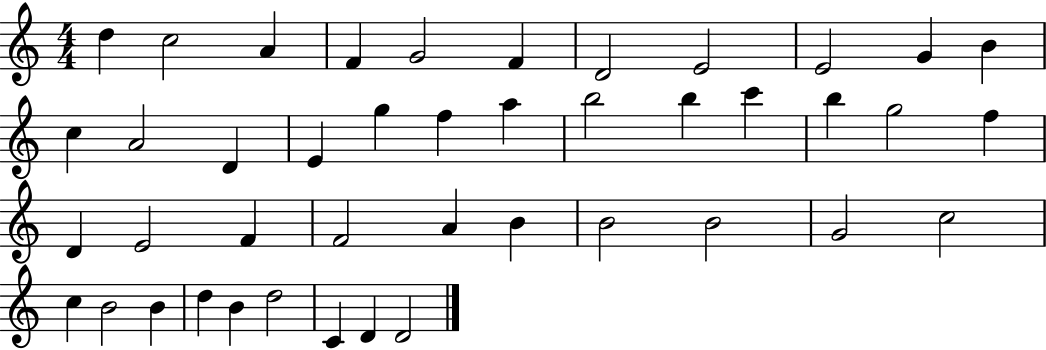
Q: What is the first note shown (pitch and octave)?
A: D5